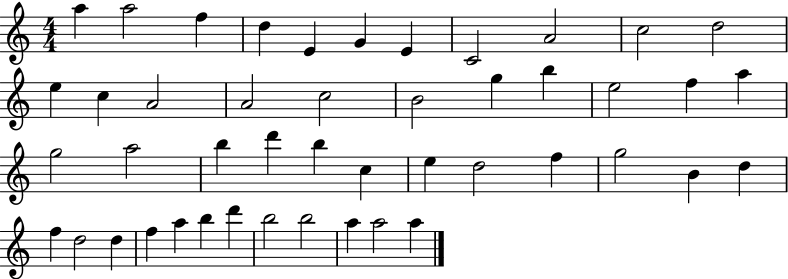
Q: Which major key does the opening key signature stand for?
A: C major